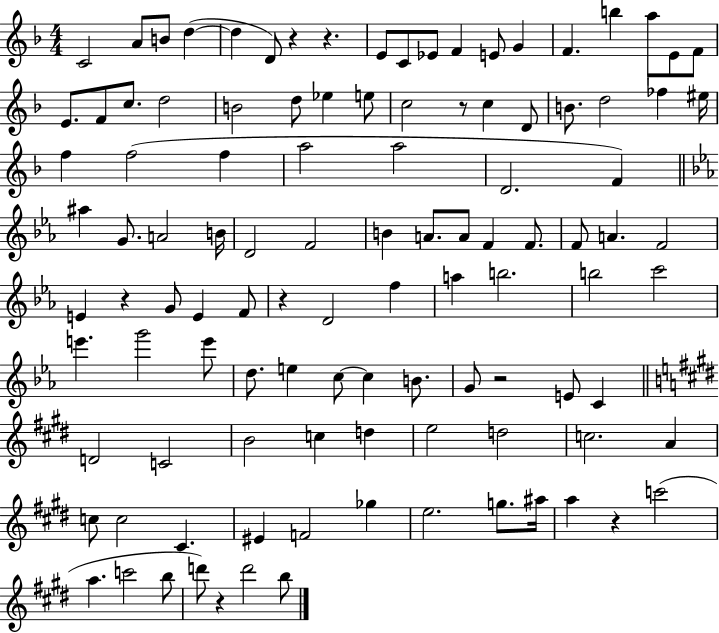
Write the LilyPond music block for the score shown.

{
  \clef treble
  \numericTimeSignature
  \time 4/4
  \key f \major
  c'2 a'8 b'8 d''4~( | d''4 d'8) r4 r4. | e'8 c'8 ees'8 f'4 e'8 g'4 | f'4. b''4 a''8 e'8 f'8 | \break e'8. f'8 c''8. d''2 | b'2 d''8 ees''4 e''8 | c''2 r8 c''4 d'8 | b'8. d''2 fes''4 eis''16 | \break f''4 f''2( f''4 | a''2 a''2 | d'2. f'4) | \bar "||" \break \key ees \major ais''4 g'8. a'2 b'16 | d'2 f'2 | b'4 a'8. a'8 f'4 f'8. | f'8 a'4. f'2 | \break e'4 r4 g'8 e'4 f'8 | r4 d'2 f''4 | a''4 b''2. | b''2 c'''2 | \break e'''4. g'''2 e'''8 | d''8. e''4 c''8~ c''4 b'8. | g'8 r2 e'8 c'4 | \bar "||" \break \key e \major d'2 c'2 | b'2 c''4 d''4 | e''2 d''2 | c''2. a'4 | \break c''8 c''2 cis'4. | eis'4 f'2 ges''4 | e''2. g''8. ais''16 | a''4 r4 c'''2( | \break a''4. c'''2 b''8 | d'''8) r4 d'''2 b''8 | \bar "|."
}